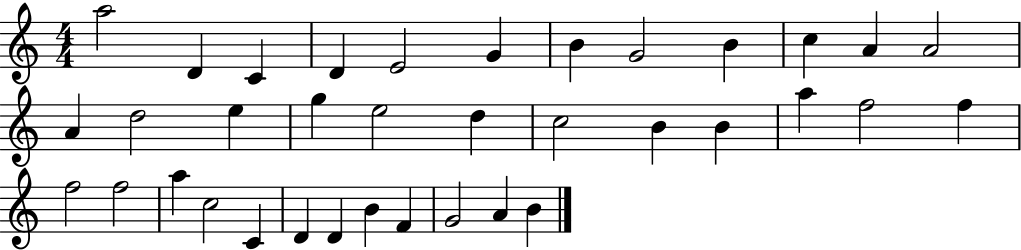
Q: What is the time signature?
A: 4/4